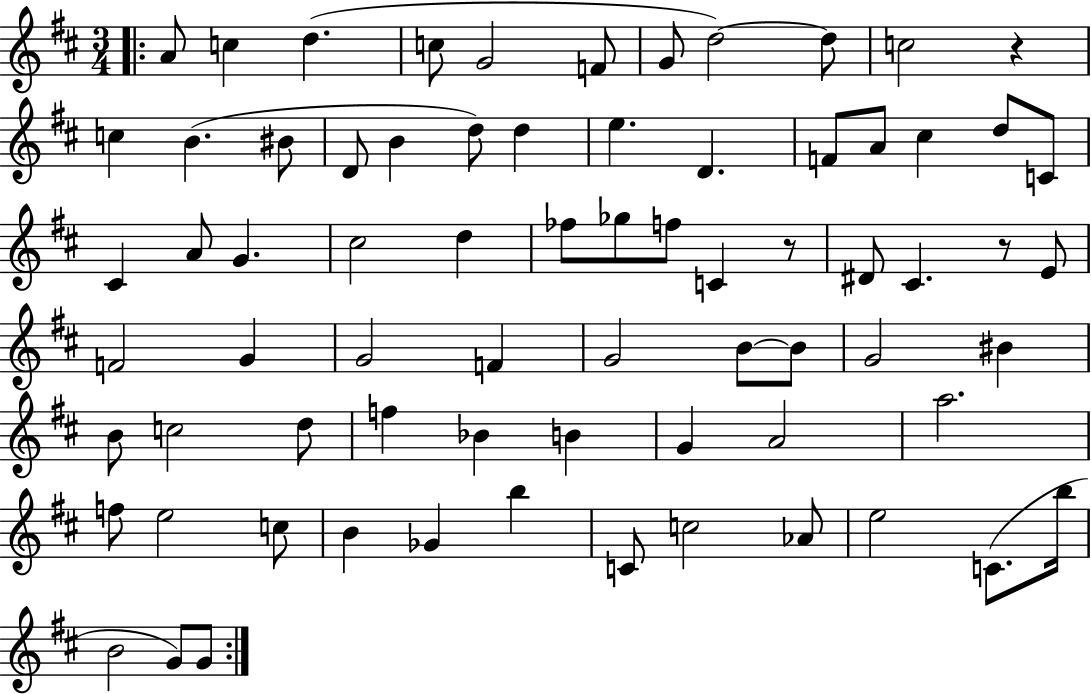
A4/e C5/q D5/q. C5/e G4/h F4/e G4/e D5/h D5/e C5/h R/q C5/q B4/q. B#4/e D4/e B4/q D5/e D5/q E5/q. D4/q. F4/e A4/e C#5/q D5/e C4/e C#4/q A4/e G4/q. C#5/h D5/q Fb5/e Gb5/e F5/e C4/q R/e D#4/e C#4/q. R/e E4/e F4/h G4/q G4/h F4/q G4/h B4/e B4/e G4/h B#4/q B4/e C5/h D5/e F5/q Bb4/q B4/q G4/q A4/h A5/h. F5/e E5/h C5/e B4/q Gb4/q B5/q C4/e C5/h Ab4/e E5/h C4/e. B5/s B4/h G4/e G4/e